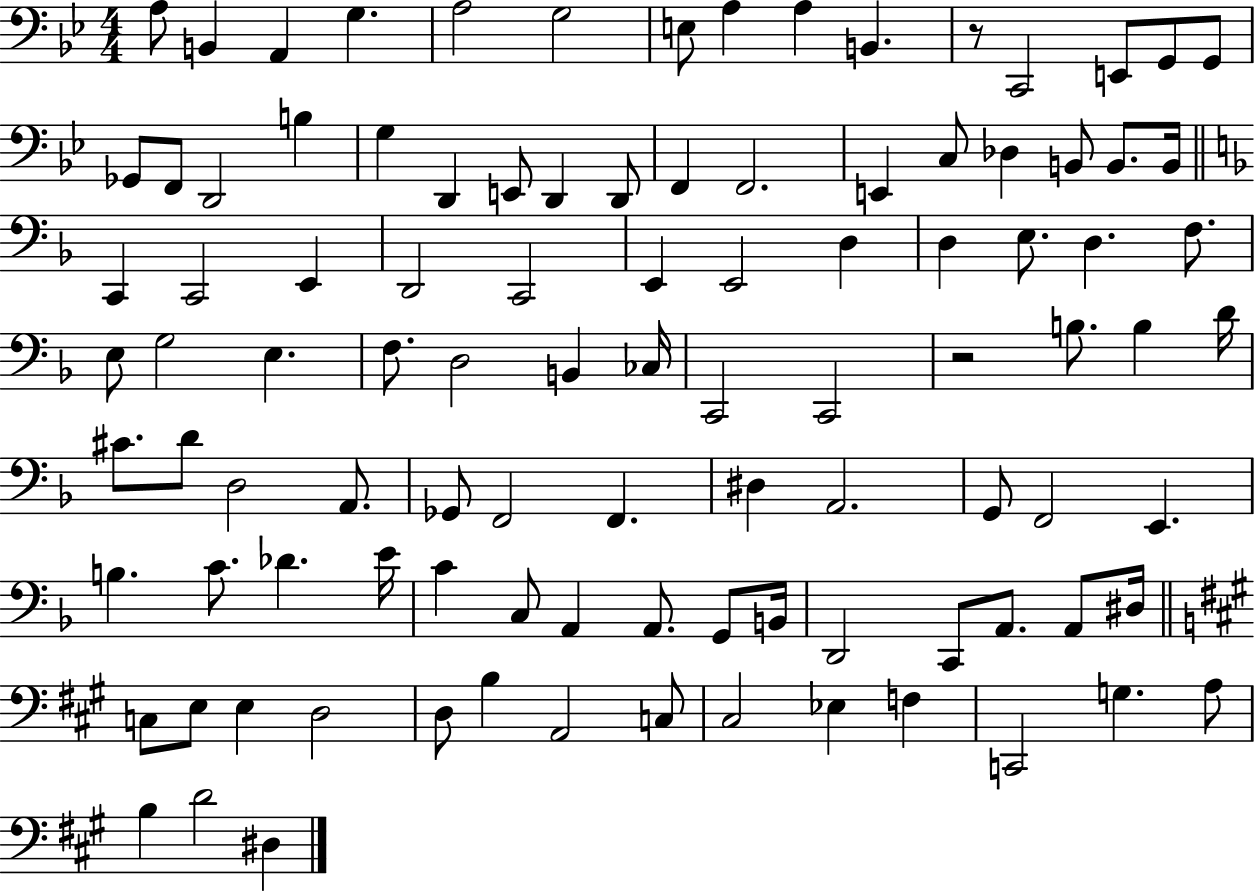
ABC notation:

X:1
T:
M:4/4
L:1/8
K:Bb clef=bass
A, =B,,2 A,,2 G,3 | A,4 G,4 | =E, A,2 A,2 =B,,3 | z C,,4 =E,, G,, G,, |
_G,, F,, D,,4 =B,2 | G,2 D,,2 =E,, D,,2 D,, | F,,2 F,,6 | =E,,2 C, _D,2 =B,, =B,,3/2 =B,,/2 ||
K:F clef=bass
C,,2 C,,4 E,,2 | D,,4 C,,4 | E,,2 E,,4 D,2 | D,2 E,3/2 D,3 F,3/2 |
E, G,4 E,3 | F,3/2 D,4 =B,,2 _C,/2 | C,,4 C,,4 | z4 =B,3/2 =B,2 D/2 |
^C3/2 D D,4 A,,3/2 | _G,, F,,4 F,,3 | ^D,2 A,,6 | G,, F,,4 E,,3 |
=B,3 C3/2 _D3 E/2 | C2 C, A,,2 A,,3/2 G,, =B,,/2 | D,,4 C,, A,,3/2 A,, ^D,/2 ||
K:A clef=bass
=C, E, E,2 D,4 | D, B,2 A,,4 =C, | C,4 _E,2 =F,2 | =C,,4 =G,3 A, |
B,2 D4 ^D,2 |]